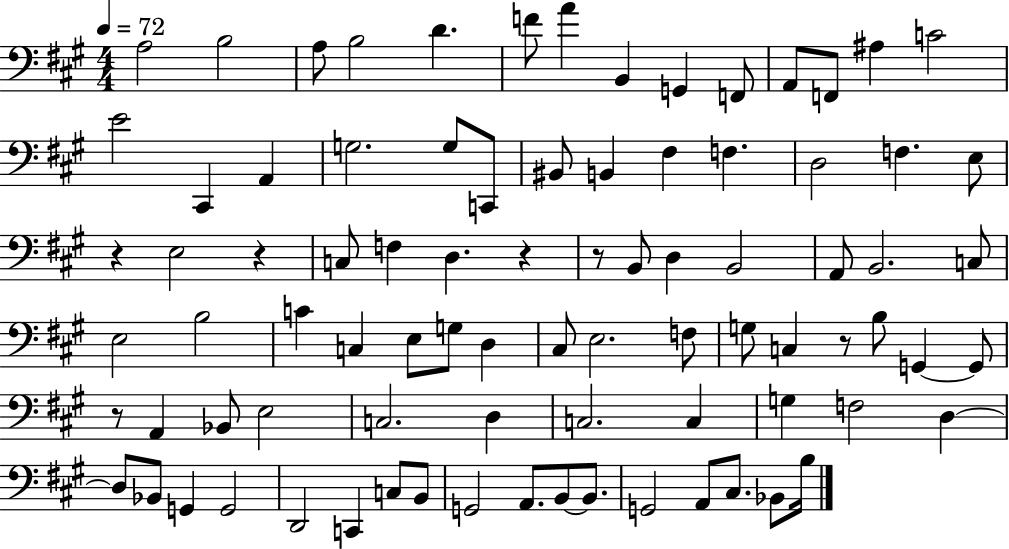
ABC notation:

X:1
T:
M:4/4
L:1/8
Q:1/4=72
K:A clef=bass
A,4 B,4 | A, B,4 D3 | =F A2 B,,2 =G,,2 =F,, | A,, =F,, ^A,2 =C4 |
E4 C,,2 A,,2 | =G,6 =G, =C,, | ^B,, =B,,2 F,2 =F,3 | D,4 =F,3 E, |
z2 E,4 z2 | =C, =F,2 D,3 z2 | z B,, D,2 B,,4 | A,, B,,6 =C, |
E,4 B,4 | =C2 =C,2 E, =G, D,2 | C, E,6 =F, | =G, =C,2 z B, =G,,2- =G,, |
z A,,2 _B,, E,4 | =C,6 D,2 | =C,6 =C,2 | =G,2 =F,4 D,2- |
D, _B,, =G,,2 =G,,4 | D,,4 =C,,2 =C, B,, | =G,,4 A,,3/2 B,,- B,,3/2 | =G,,4 A,, C,3/2 _B,, =B,/2 |]